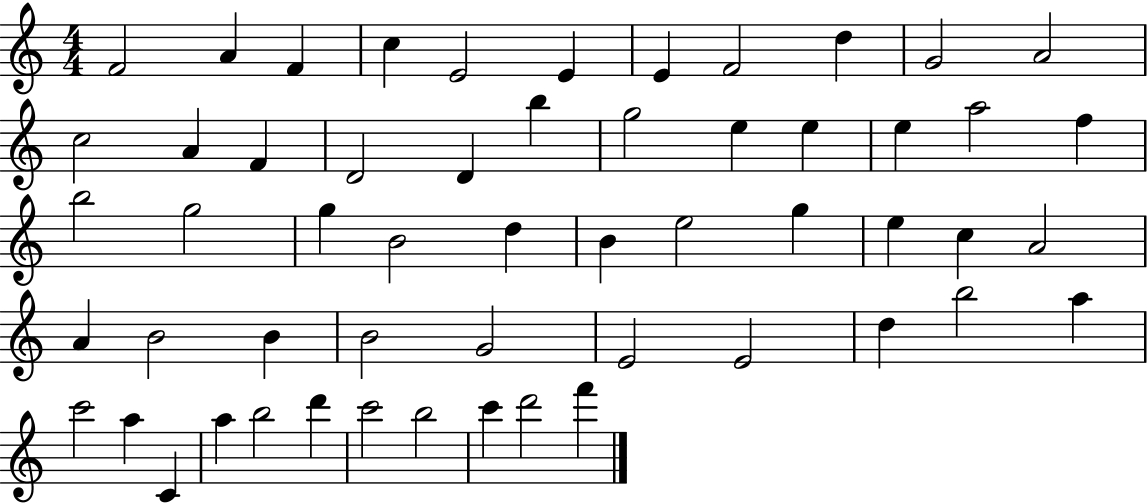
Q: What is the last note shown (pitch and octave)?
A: F6